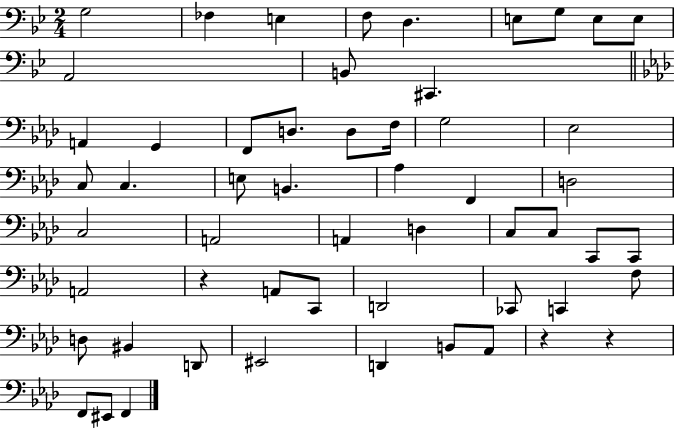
X:1
T:
M:2/4
L:1/8
K:Bb clef=bass
G,4 | _F,2 =E,2 | F, D,3 | =E, G, =E, =E, |
A,,4 | =B,, ^C,,3 ||
K:Ab clef=bass
=A,,2 G,,2 | F,, =D,3/2 =D, F,/2 | G,4 | E,4 |
C, C,3 | =E, =B,,3 | A,2 F,,2 | =D,4 |
C,4 | =A,,4 | =A,,2 =D,2 | C, C, C,, C,, |
=A,,4 | z2 =A,, C,, | =D,,4 | _C,, =C,,2 F, |
=D, ^B,,2 =D,, | ^E,,4 | =D,,2 =B,, A,, | z2 z2 |
F,, ^E,, F,,2 |]